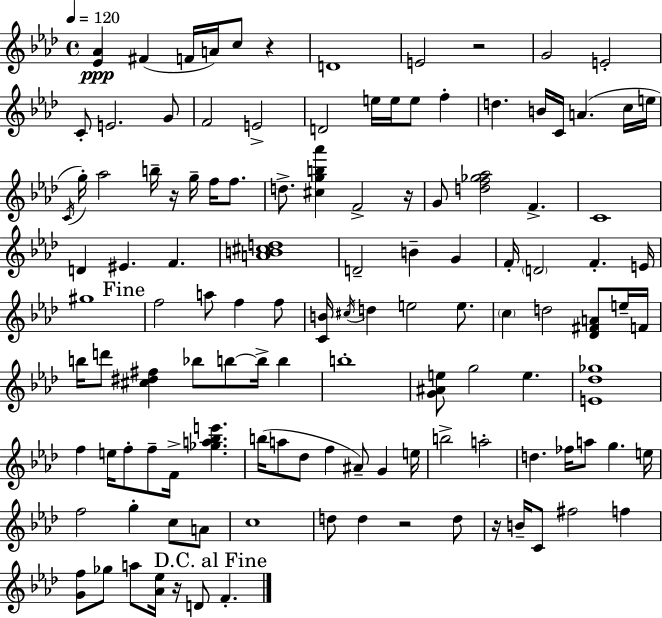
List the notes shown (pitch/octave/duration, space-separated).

[Eb4,Ab4]/q F#4/q F4/s A4/s C5/e R/q D4/w E4/h R/h G4/h E4/h C4/e E4/h. G4/e F4/h E4/h D4/h E5/s E5/s E5/e F5/q D5/q. B4/s C4/s A4/q. C5/s E5/s {C4/s} G5/s Ab5/h B5/s R/s G5/s F5/s F5/e. D5/e. [C#5,G5,B5,Ab6]/q F4/h R/s G4/e [D5,F5,Gb5,Ab5]/h F4/q. C4/w D4/q E#4/q. F4/q. [A4,B4,C#5,D5]/w D4/h B4/q G4/q F4/s D4/h F4/q. E4/s G#5/w F5/h A5/e F5/q F5/e [C4,B4]/s {C#5/s} D5/q E5/h E5/e. C5/q D5/h [Db4,F#4,A4]/e E5/s F4/s B5/s D6/e [C#5,D#5,F#5]/q Bb5/e B5/e B5/s B5/q B5/w [G4,A#4,E5]/e G5/h E5/q. [E4,Db5,Gb5]/w F5/q E5/s F5/e F5/e F4/s [Gb5,A5,Bb5,E6]/q. B5/s A5/e Db5/e F5/q A#4/e G4/q E5/s B5/h A5/h D5/q. Fb5/s A5/e G5/q. E5/s F5/h G5/q C5/e A4/e C5/w D5/e D5/q R/h D5/e R/s B4/s C4/e F#5/h F5/q [G4,F5]/e Gb5/e A5/e [Ab4,Eb5]/s R/s D4/e F4/q.